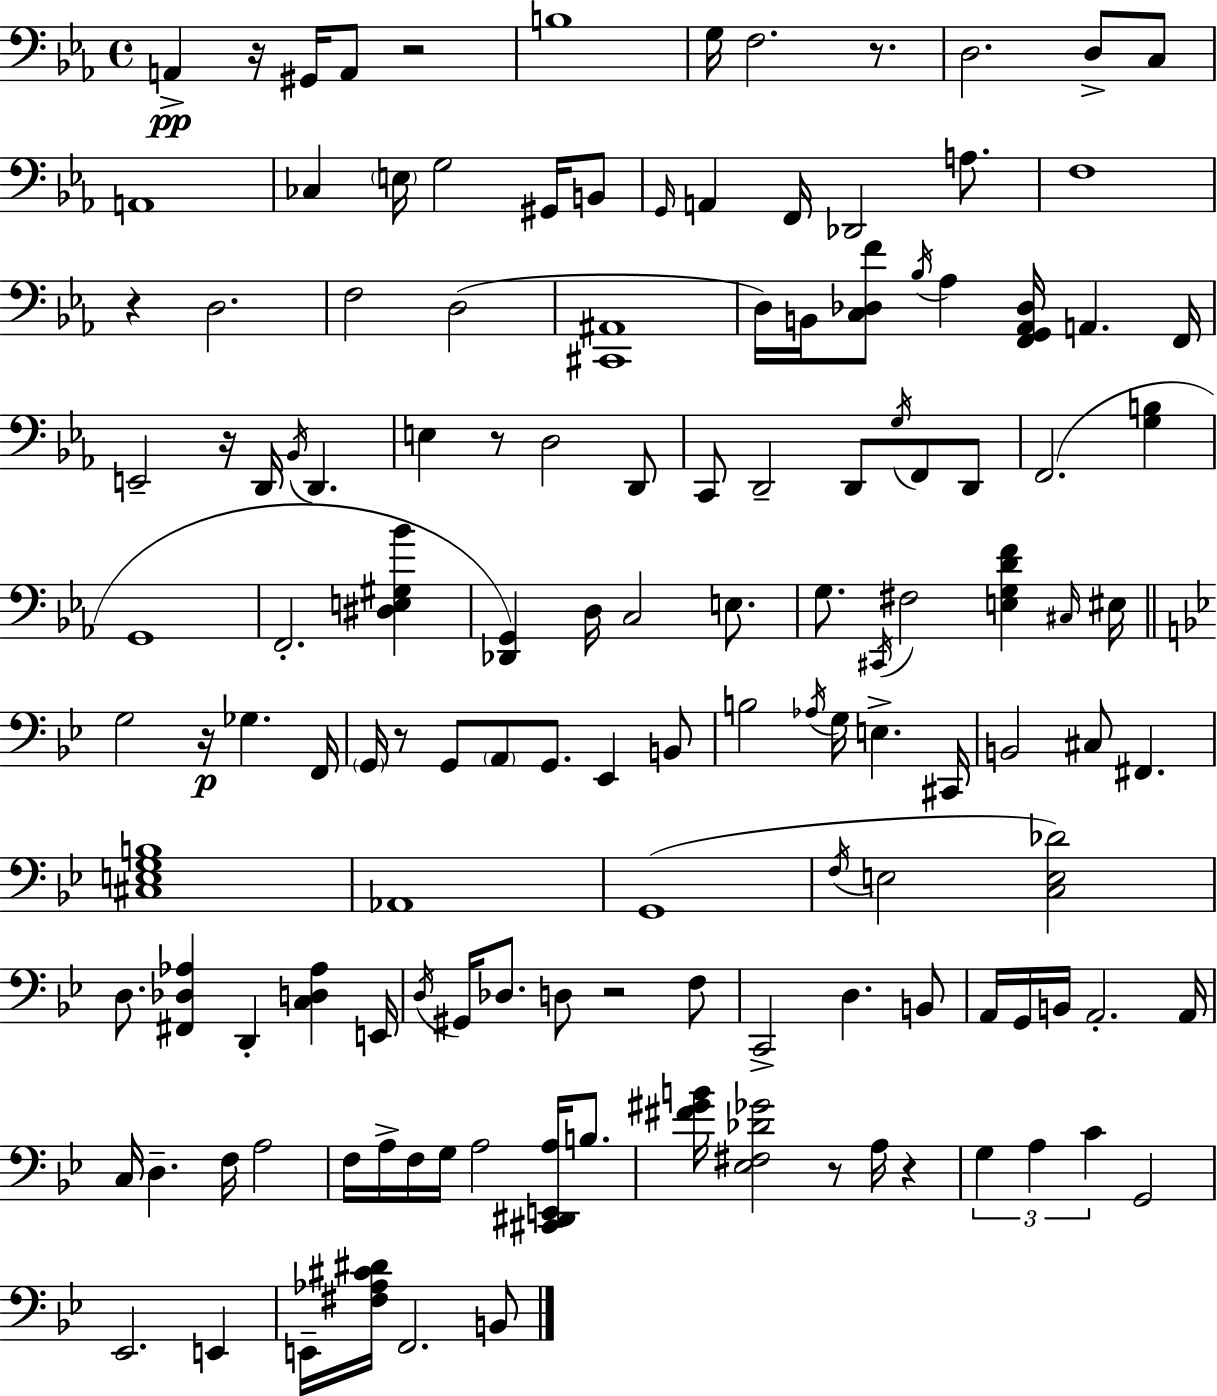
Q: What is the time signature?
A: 4/4